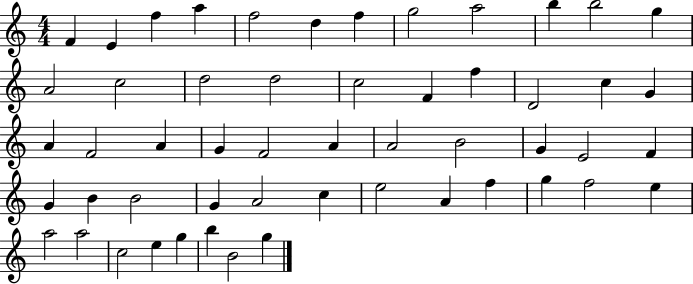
F4/q E4/q F5/q A5/q F5/h D5/q F5/q G5/h A5/h B5/q B5/h G5/q A4/h C5/h D5/h D5/h C5/h F4/q F5/q D4/h C5/q G4/q A4/q F4/h A4/q G4/q F4/h A4/q A4/h B4/h G4/q E4/h F4/q G4/q B4/q B4/h G4/q A4/h C5/q E5/h A4/q F5/q G5/q F5/h E5/q A5/h A5/h C5/h E5/q G5/q B5/q B4/h G5/q